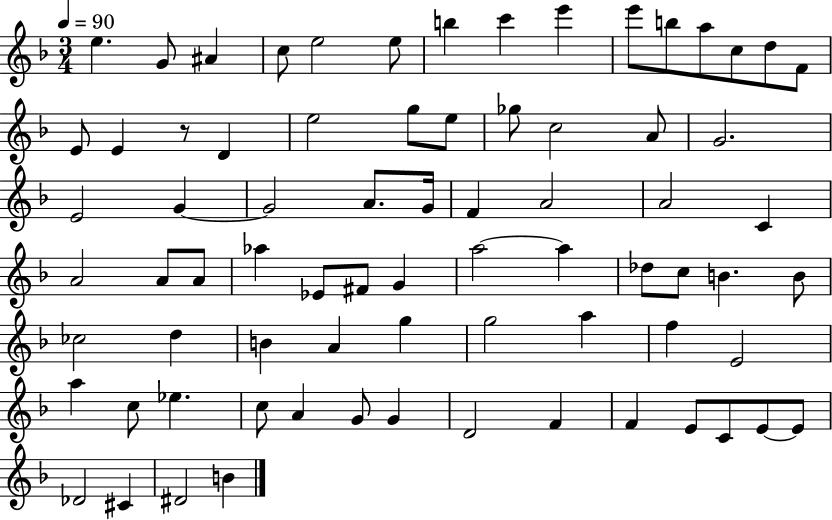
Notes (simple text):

E5/q. G4/e A#4/q C5/e E5/h E5/e B5/q C6/q E6/q E6/e B5/e A5/e C5/e D5/e F4/e E4/e E4/q R/e D4/q E5/h G5/e E5/e Gb5/e C5/h A4/e G4/h. E4/h G4/q G4/h A4/e. G4/s F4/q A4/h A4/h C4/q A4/h A4/e A4/e Ab5/q Eb4/e F#4/e G4/q A5/h A5/q Db5/e C5/e B4/q. B4/e Cb5/h D5/q B4/q A4/q G5/q G5/h A5/q F5/q E4/h A5/q C5/e Eb5/q. C5/e A4/q G4/e G4/q D4/h F4/q F4/q E4/e C4/e E4/e E4/e Db4/h C#4/q D#4/h B4/q